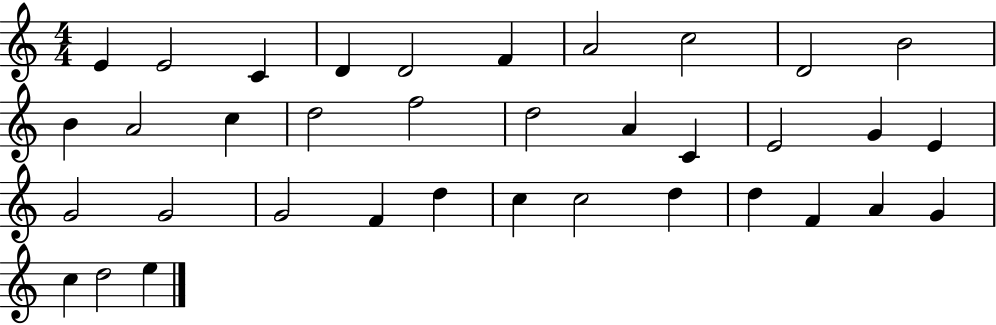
E4/q E4/h C4/q D4/q D4/h F4/q A4/h C5/h D4/h B4/h B4/q A4/h C5/q D5/h F5/h D5/h A4/q C4/q E4/h G4/q E4/q G4/h G4/h G4/h F4/q D5/q C5/q C5/h D5/q D5/q F4/q A4/q G4/q C5/q D5/h E5/q